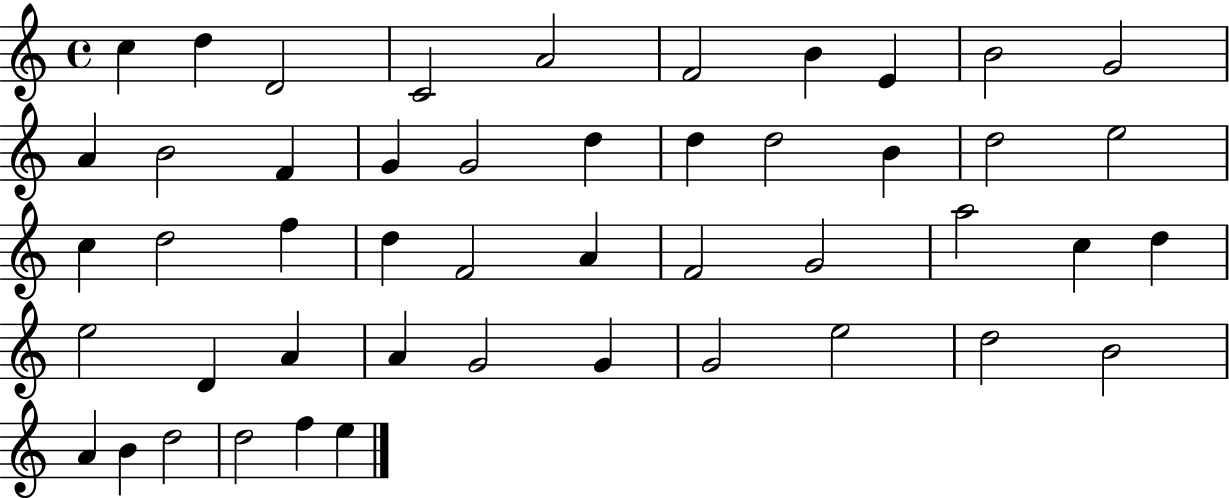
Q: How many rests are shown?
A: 0